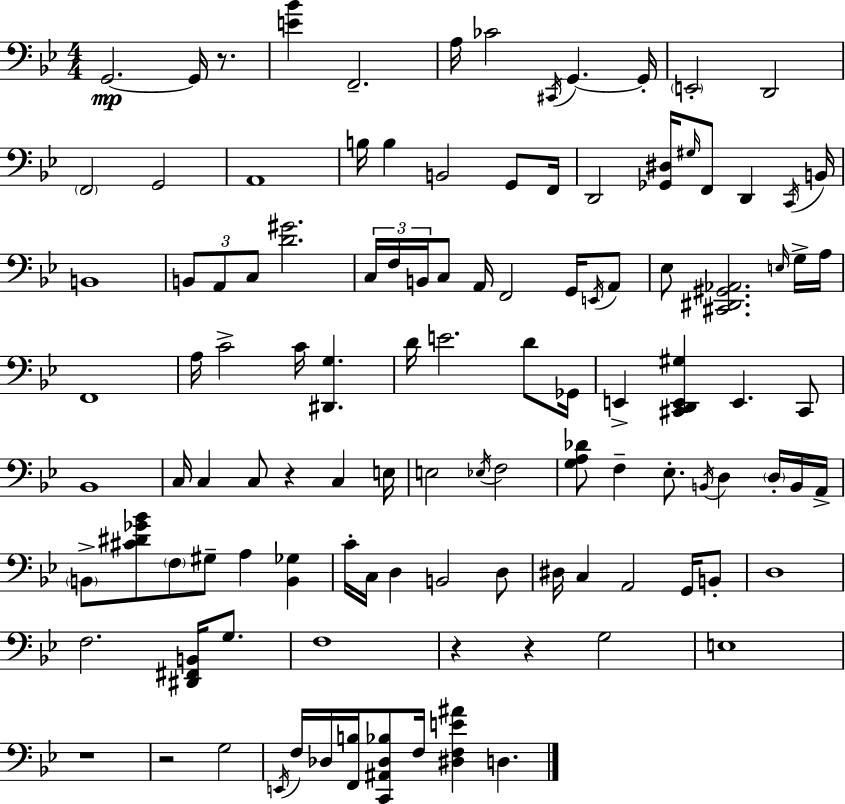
G2/h. G2/s R/e. [E4,Bb4]/q F2/h. A3/s Cb4/h {C#2/s} G2/q. G2/s E2/h D2/h F2/h G2/h A2/w B3/s B3/q B2/h G2/e F2/s D2/h [Gb2,D#3]/s {G#3/s} F2/e D2/q {C2/s} B2/s B2/w 3(B2/e A2/e C3/e) [D4,G#4]/h. 3(C3/s F3/s B2/s) C3/e A2/s F2/h G2/s {E2/s} A2/e Eb3/e [C#2,D#2,G#2,Ab2]/h. {E3/s} G3/s A3/s F2/w A3/s C4/h C4/s [D#2,G3]/q. D4/s E4/h. D4/e Gb2/s E2/q [C#2,D2,E2,G#3]/q E2/q. C#2/e Bb2/w C3/s C3/q C3/e R/q C3/q E3/s E3/h {Eb3/s} F3/h [G3,A3,Db4]/e F3/q Eb3/e. {B2/s} D3/q D3/s B2/s A2/s B2/e [C#4,D#4,Gb4,Bb4]/e F3/e G#3/e A3/q [B2,Gb3]/q C4/s C3/s D3/q B2/h D3/e D#3/s C3/q A2/h G2/s B2/e D3/w F3/h. [D#2,F#2,B2]/s G3/e. F3/w R/q R/q G3/h E3/w R/w R/h G3/h {E2/s} F3/s Db3/s [F2,B3]/s [C2,A#2,Db3,Bb3]/e F3/s [D#3,F3,E4,A#4]/q D3/q.